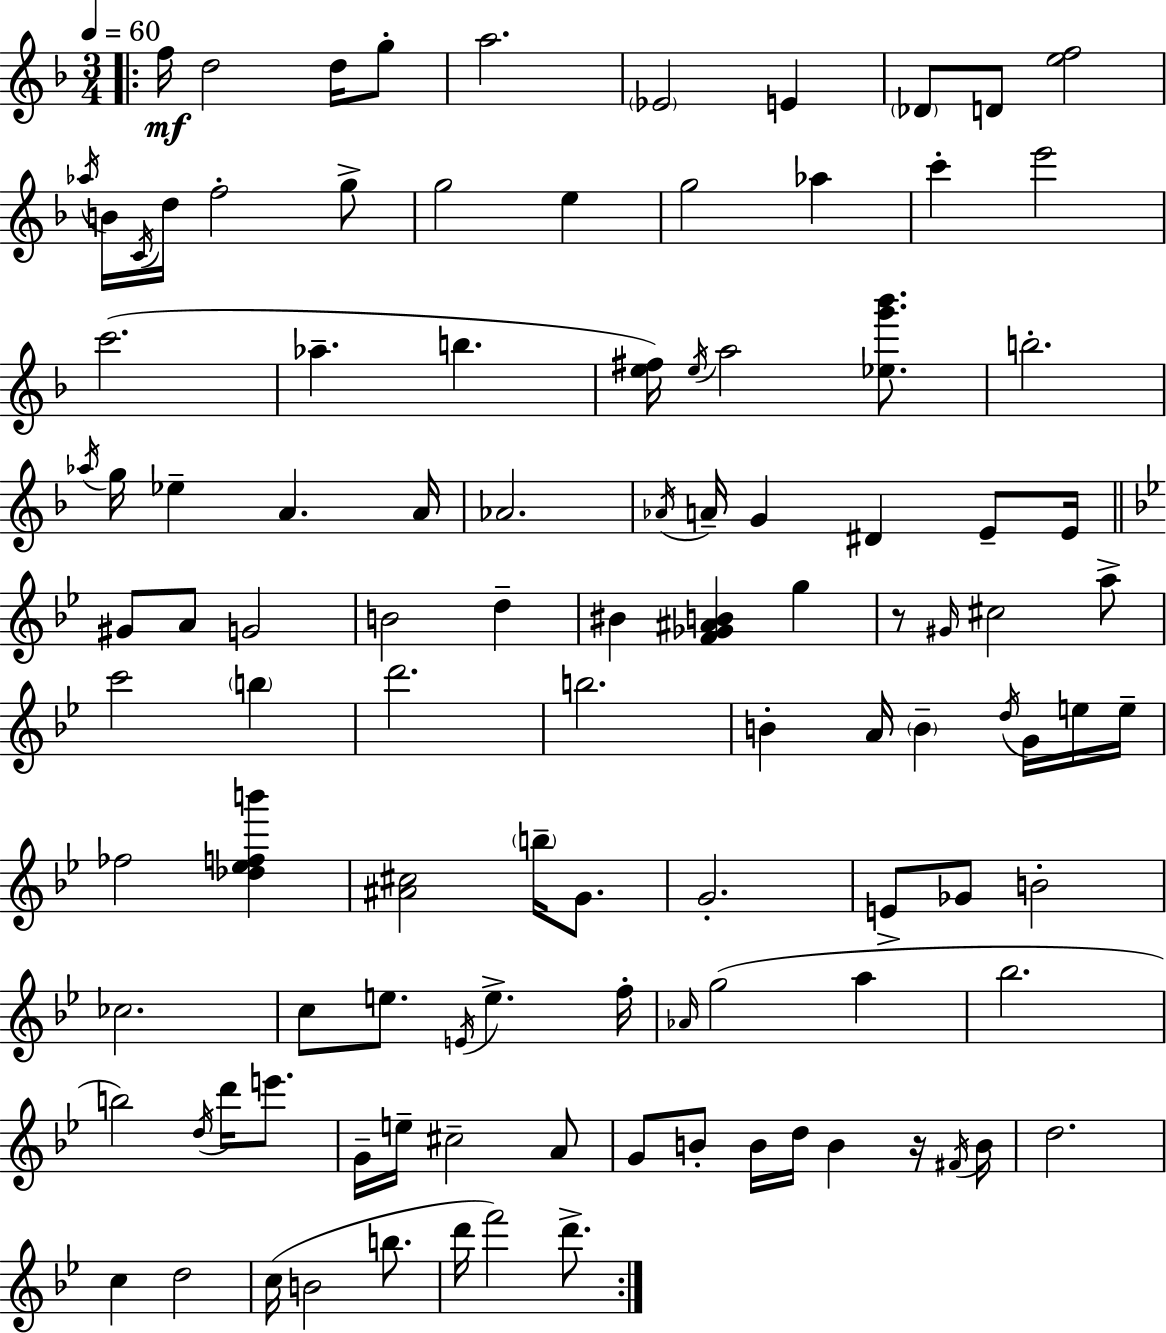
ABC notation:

X:1
T:
M:3/4
L:1/8
Q:1/4=60
K:Dm
|: !mf!f/2 d4 d/2 .g | a6 | _E4 =E2 | _D =D [ef]4 |
{/_a/2} =B/2 {/C/2} d/2 .f4 !accent!g | g4 e2 | g4 _a2 | .c'2 e'4 |
(c'6 | !tenuto!_a3 =b3 | [e^f]/2) {/e/2} a4 [_eg'b']3/2 | .=b6 |
{/_a/2} g/2 !tenuto!_e2 =A3 =A/2 | _A6 | {/_A/2} !tenuto!=A/2 G2 ^D2 !tenuto!E E/2 ||
K:Bb
^G A =G4 | =B4 !tenuto!d2 | ^B2 [F_G^A=B]2 =g2 | z {^G/2} ^c4 !accent!a |
c'4 =b2 | d'6 | =b6 | .=B2 A/2 !tenuto!=B2 {/d/2} G/2 =e/2 !tenuto!=e/2 |
_f4 [_de=f=b']2 | [^A^c]4 !tenuto!=b/2 G3/2 | .G6 | !accent!=E _G .=B4 |
_c6 | c =e3/2 {/=E/2} !accent!=e3 .f/2 | {_A/2} (g4 =a2 | b6 |
=b4) {/d/2} d'/2 =e'3/2 | !tenuto!G/2 !tenuto!=e/2 !tenuto!^c4 A | G .=B =B/2 d/2 =B2 z/2 {/^F/2} =B/2 | d6 |
c2 d4 | (c/2 =B4 =b3/2 | d'/2 f'4) !accent!d'3/2 :|